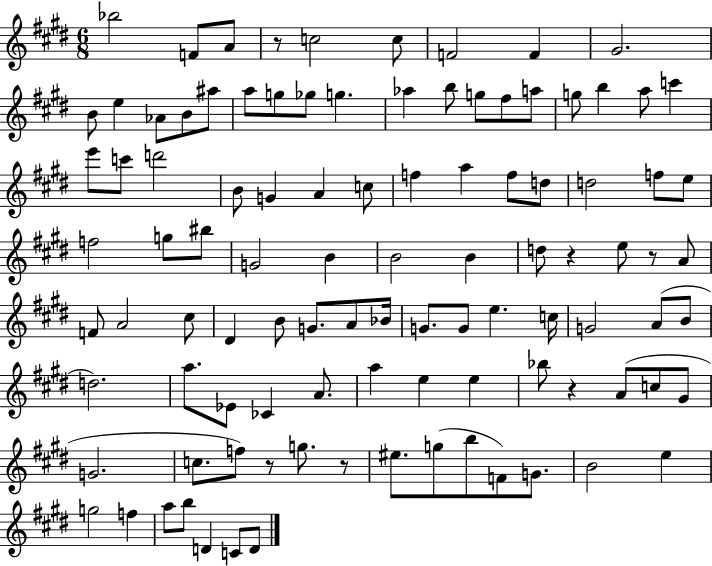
X:1
T:
M:6/8
L:1/8
K:E
_b4 =F A | z =c4 =c | =F4 =F2 | G6 |
B e2 _A B ^a | a =g _g =g3 | _a2 b =g f =a | =g b2 a =c'2 |
e' =c' =d'4 | B =G2 A2 =c | =f2 a2 =f =d | =d4 =f e |
=f4 =g ^b | =G4 B2 | B4 B2 | =d z2 e z A |
=F A4 c | D2 B =G3/2 A _B/2 | =G3/2 =G e3 =c/2 | =G4 (A B |
=d6) | a3/2 _E _C2 A3/2 | a2 e2 e2 | _b z2 (A =c G |
=G6 | =c3/2 =f) z =g3/2 z | ^e3/2 (=g b =F) =G3/2 | B4 e2 |
=g4 =f2 | a b =D2 =C =D |]